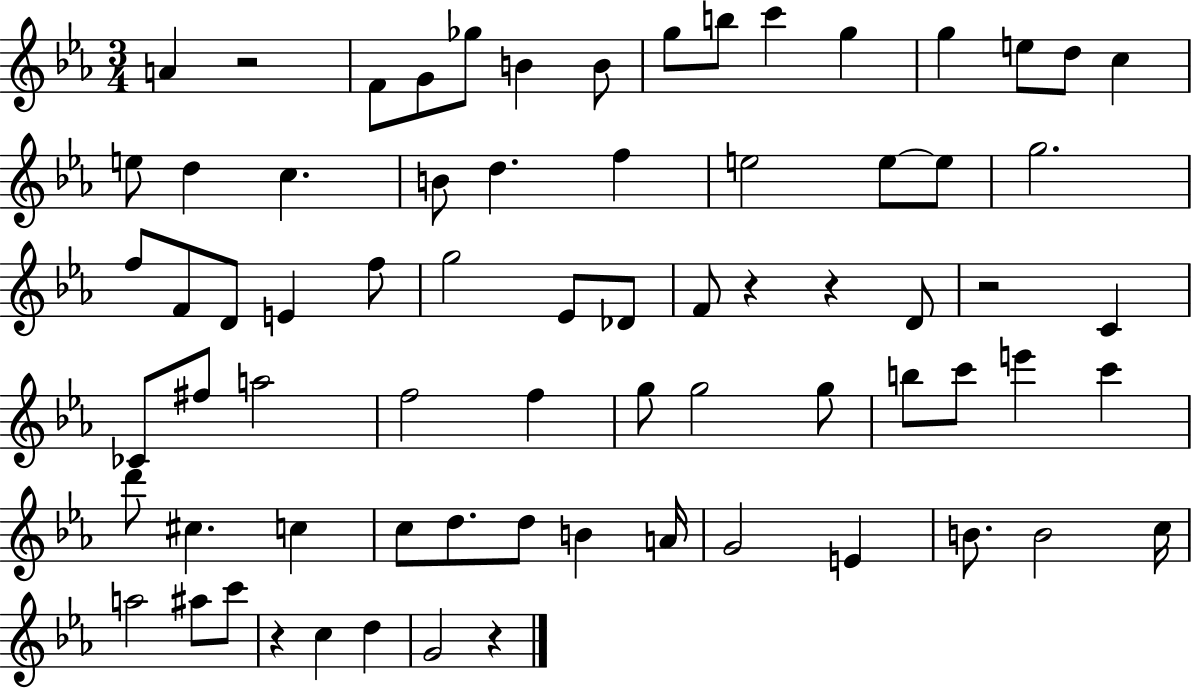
A4/q R/h F4/e G4/e Gb5/e B4/q B4/e G5/e B5/e C6/q G5/q G5/q E5/e D5/e C5/q E5/e D5/q C5/q. B4/e D5/q. F5/q E5/h E5/e E5/e G5/h. F5/e F4/e D4/e E4/q F5/e G5/h Eb4/e Db4/e F4/e R/q R/q D4/e R/h C4/q Cb4/e F#5/e A5/h F5/h F5/q G5/e G5/h G5/e B5/e C6/e E6/q C6/q D6/e C#5/q. C5/q C5/e D5/e. D5/e B4/q A4/s G4/h E4/q B4/e. B4/h C5/s A5/h A#5/e C6/e R/q C5/q D5/q G4/h R/q